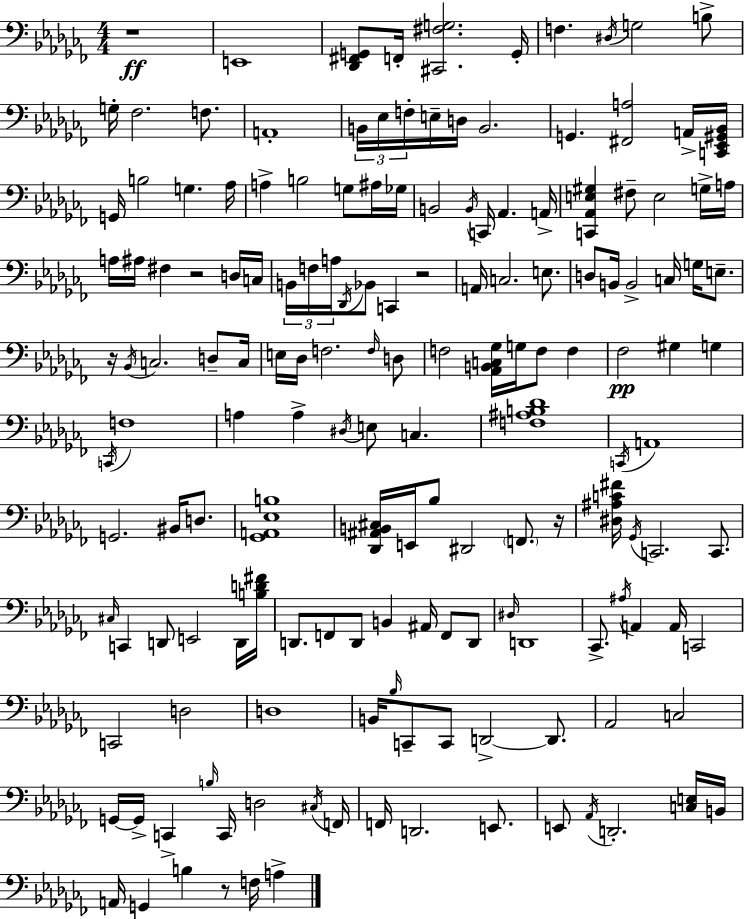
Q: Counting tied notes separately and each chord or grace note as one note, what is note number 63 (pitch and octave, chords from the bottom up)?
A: Bb2